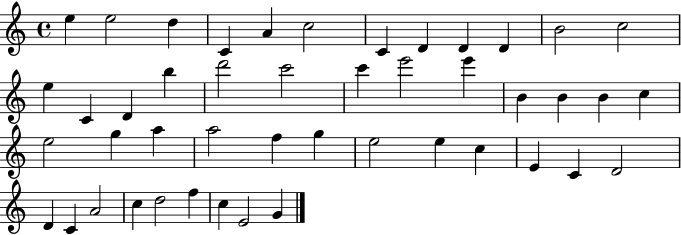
{
  \clef treble
  \time 4/4
  \defaultTimeSignature
  \key c \major
  e''4 e''2 d''4 | c'4 a'4 c''2 | c'4 d'4 d'4 d'4 | b'2 c''2 | \break e''4 c'4 d'4 b''4 | d'''2 c'''2 | c'''4 e'''2 e'''4 | b'4 b'4 b'4 c''4 | \break e''2 g''4 a''4 | a''2 f''4 g''4 | e''2 e''4 c''4 | e'4 c'4 d'2 | \break d'4 c'4 a'2 | c''4 d''2 f''4 | c''4 e'2 g'4 | \bar "|."
}